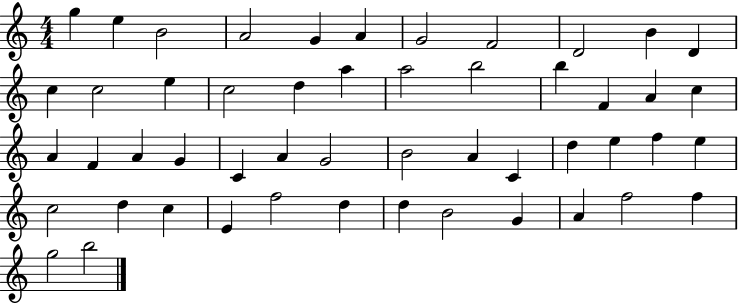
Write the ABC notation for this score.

X:1
T:
M:4/4
L:1/8
K:C
g2 e2 B4 | A4 G2 A2 | G4 F4 | D4 B2 D2 |
c2 c4 e2 | c4 d2 a2 | a4 b4 | b2 F2 A2 c2 |
A2 F2 A2 G2 | C2 A2 G4 | B4 A2 C2 | d2 e2 f2 e2 |
c4 d2 c2 | E2 f4 d2 | d2 B4 G2 | A2 f4 f2 |
g4 b4 |]